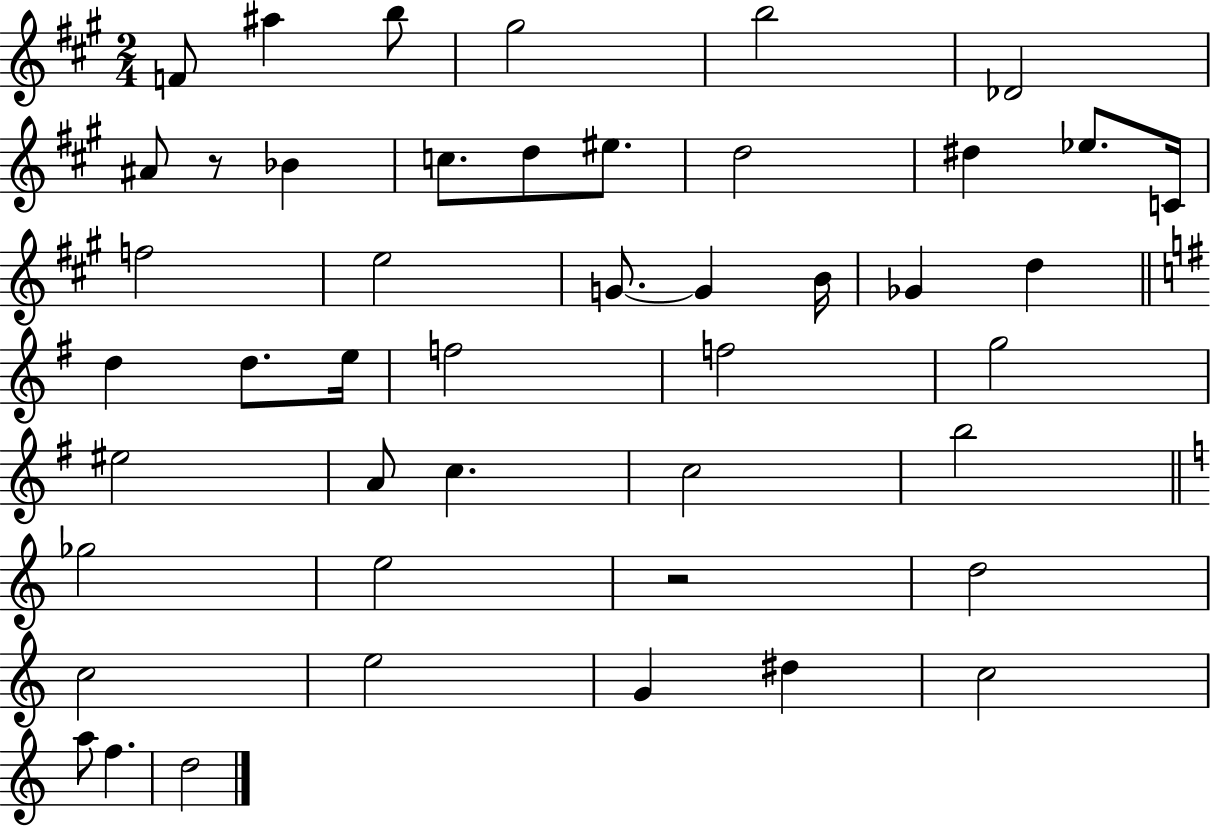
F4/e A#5/q B5/e G#5/h B5/h Db4/h A#4/e R/e Bb4/q C5/e. D5/e E#5/e. D5/h D#5/q Eb5/e. C4/s F5/h E5/h G4/e. G4/q B4/s Gb4/q D5/q D5/q D5/e. E5/s F5/h F5/h G5/h E#5/h A4/e C5/q. C5/h B5/h Gb5/h E5/h R/h D5/h C5/h E5/h G4/q D#5/q C5/h A5/e F5/q. D5/h